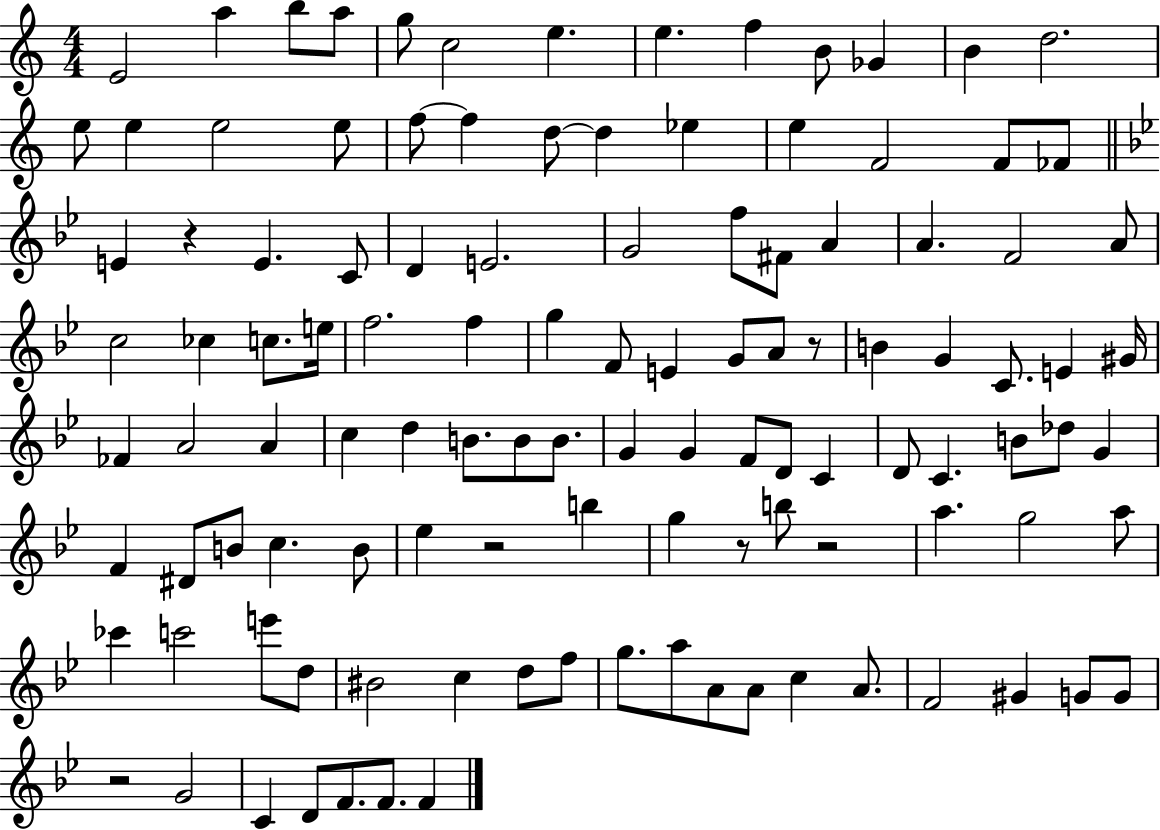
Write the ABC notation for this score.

X:1
T:
M:4/4
L:1/8
K:C
E4 a2 b a | g c4 e3 | e3 f2 B _G2 | B2 d6 |
e e2 e4 e | f- f2 d- d2 _e2 | e2 F4 F _F ||
K:Bb
=E2 z2 =E3 C | D2 =E6 | G4 f ^F A2 | A3 F4 A |
c4 _c2 =c3/2 =e/2 | f6 f2 | g2 F =E2 G A z | =B2 G2 C3/2 =E2 ^G/2 |
_F2 A4 A2 | c2 d2 =B3/2 =B =B3/2 | G2 G2 F D C2 | D C3 =B _d G2 |
F2 ^D =B c3 =B | e2 z4 =b2 | g2 z =b z4 | a3 g4 a |
_c'2 =c'4 =e' d | ^B4 c2 d f | g3/2 a A A c2 A3/2 | F4 ^G2 =G =G |
z4 G4 | C2 D F3/2 F3/2 F2 |]